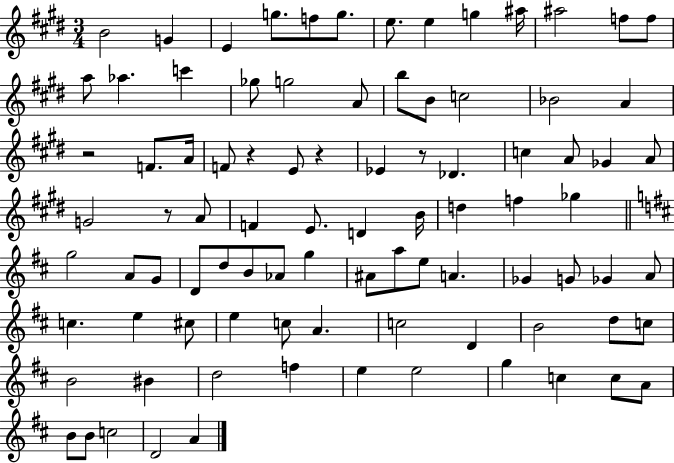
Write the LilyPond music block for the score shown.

{
  \clef treble
  \numericTimeSignature
  \time 3/4
  \key e \major
  b'2 g'4 | e'4 g''8. f''8 g''8. | e''8. e''4 g''4 ais''16 | ais''2 f''8 f''8 | \break a''8 aes''4. c'''4 | ges''8 g''2 a'8 | b''8 b'8 c''2 | bes'2 a'4 | \break r2 f'8. a'16 | f'8 r4 e'8 r4 | ees'4 r8 des'4. | c''4 a'8 ges'4 a'8 | \break g'2 r8 a'8 | f'4 e'8. d'4 b'16 | d''4 f''4 ges''4 | \bar "||" \break \key b \minor g''2 a'8 g'8 | d'8 d''8 b'8 aes'8 g''4 | ais'8 a''8 e''8 a'4. | ges'4 g'8 ges'4 a'8 | \break c''4. e''4 cis''8 | e''4 c''8 a'4. | c''2 d'4 | b'2 d''8 c''8 | \break b'2 bis'4 | d''2 f''4 | e''4 e''2 | g''4 c''4 c''8 a'8 | \break b'8 b'8 c''2 | d'2 a'4 | \bar "|."
}